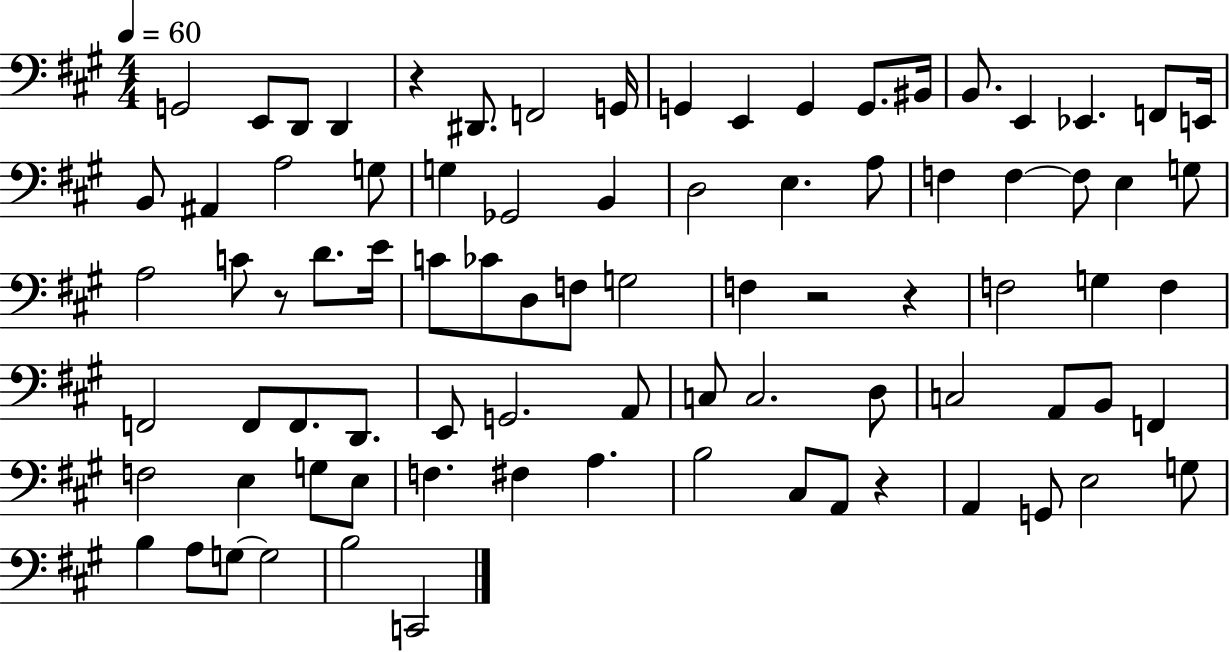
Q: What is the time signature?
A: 4/4